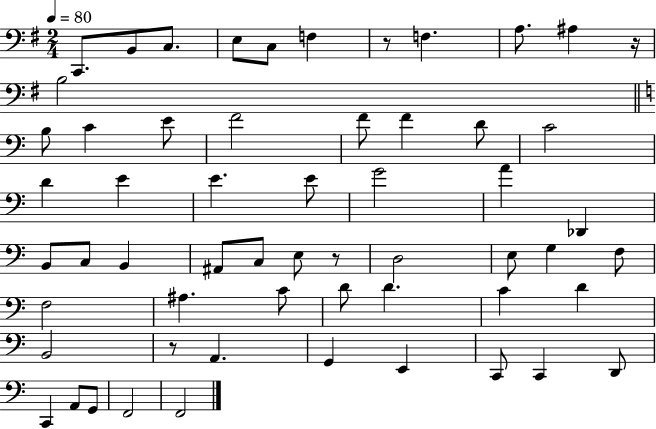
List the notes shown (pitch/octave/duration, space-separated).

C2/e. B2/e C3/e. E3/e C3/e F3/q R/e F3/q. A3/e. A#3/q R/s B3/h B3/e C4/q E4/e F4/h F4/e F4/q D4/e C4/h D4/q E4/q E4/q. E4/e G4/h A4/q Db2/q B2/e C3/e B2/q A#2/e C3/e E3/e R/e D3/h E3/e G3/q F3/e F3/h A#3/q. C4/e D4/e D4/q. C4/q D4/q B2/h R/e A2/q. G2/q E2/q C2/e C2/q D2/e C2/q A2/e G2/e F2/h F2/h